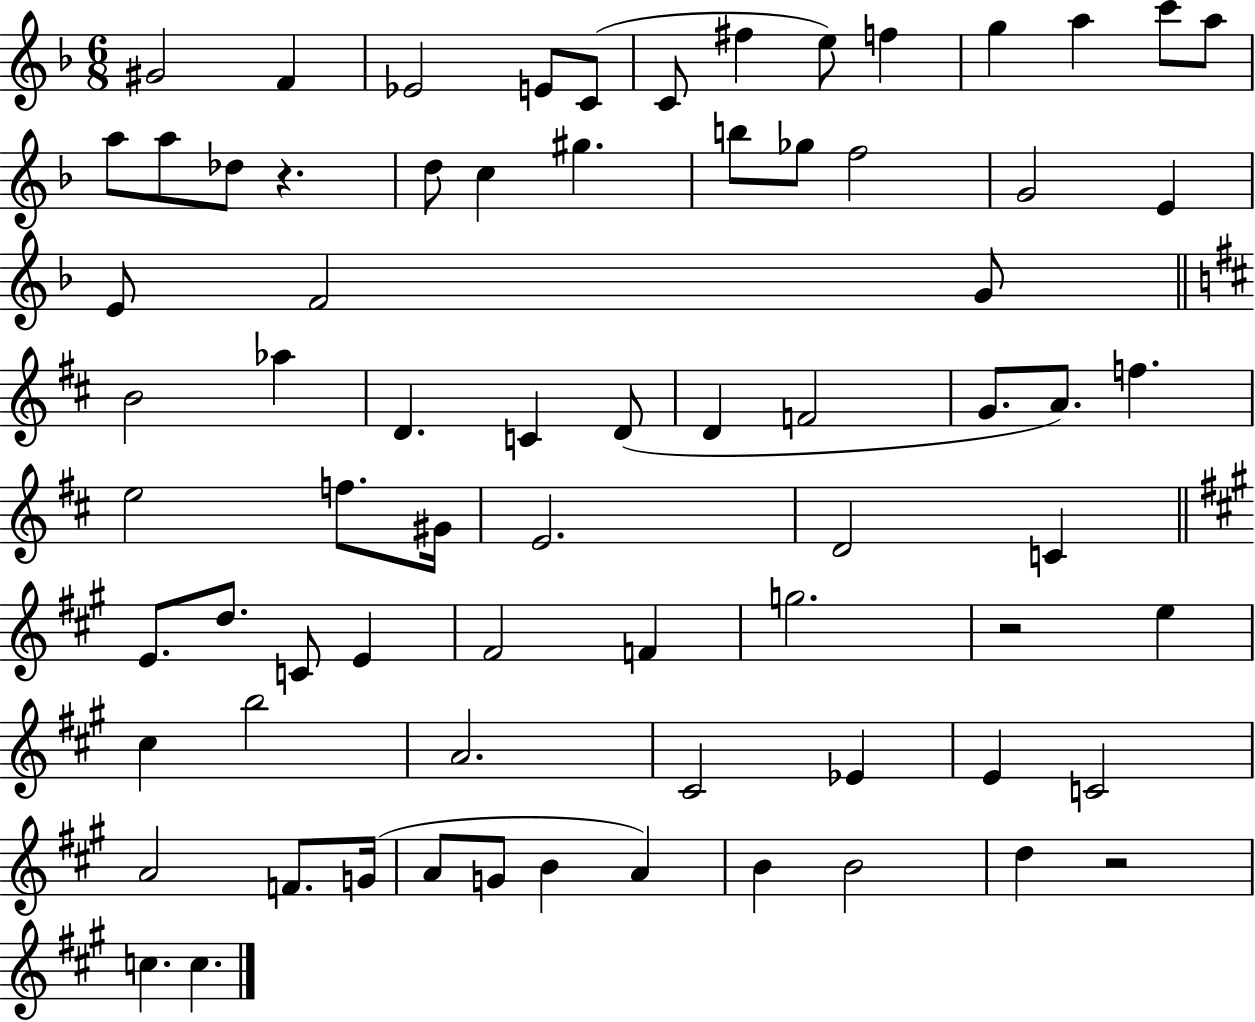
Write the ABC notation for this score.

X:1
T:
M:6/8
L:1/8
K:F
^G4 F2 | _E4 =E (C | C ^f2 e) =f2 | g2 a2 c' a |
a a _d z3 | d c2 ^g3 | =b _g f4 | G4 E2 |
E F4 G ||
K:Bm
B4 _a2 | D3 =C2 (D | D2 =F4 | G3/2 A3/2) =f3 |
e4 =f3/2 ^G/2 | E6 | D4 =C2 ||
K:A
E3/2 d3/2 =C E2 | F4 =F2 | =g6 | z4 e2 |
c2 b4 | A6 | C4 _E2 | E2 =C4 |
A4 =F3/2 (=G/2 | A =G B2 A2) | B2 B4 | d2 z4 |
=c3 =c3 |]